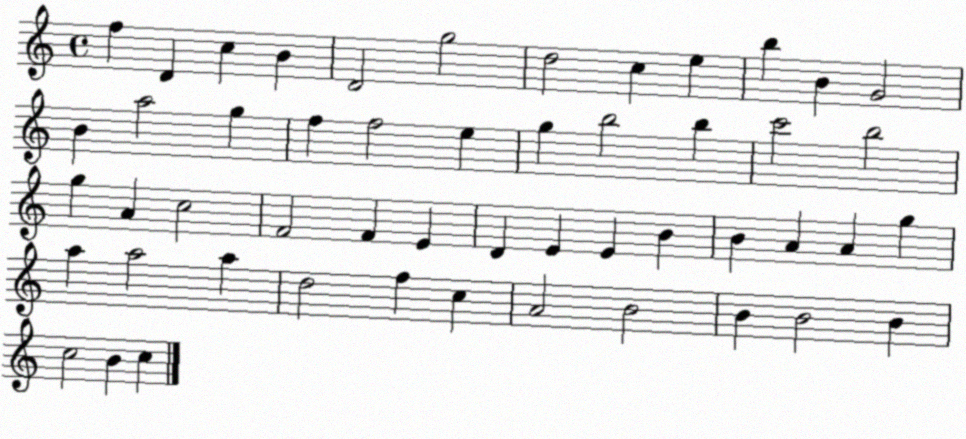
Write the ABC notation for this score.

X:1
T:
M:C
L:1/8
K:C
f2 D2 c2 B2 | D4 g4 | d4 c2 e2 | b2 B2 G4 |
B2 a4 g2 | f2 f4 e2 | g2 b4 b2 | c'4 b4 |
g2 A2 c4 | F4 F2 E2 | D2 E2 E2 B2 | B2 A2 A2 g2 |
a2 a4 a2 | d4 f2 c2 | A4 B4 | B2 B4 B2 |
c4 B2 c2 |]